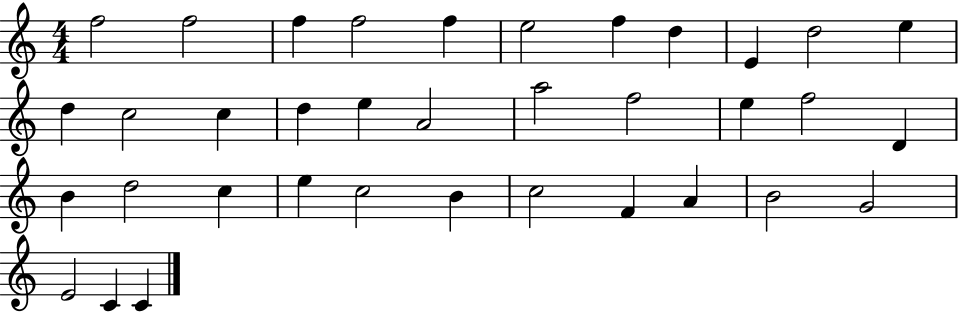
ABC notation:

X:1
T:
M:4/4
L:1/8
K:C
f4 f4 | f2 f4 f2 | e4 f2 d2 | E2 d4 e2 |
d2 c4 c2 | d2 e2 A4 | a4 f4 | e2 f4 D2 |
B2 d4 c2 | e2 c4 B2 | c4 F2 A2 | B4 G4 |
E4 C2 C2 |]